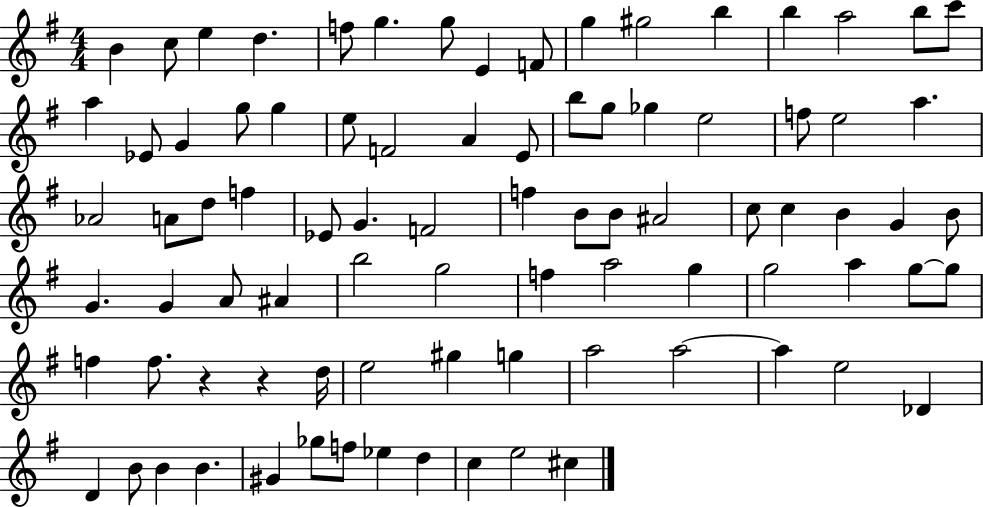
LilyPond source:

{
  \clef treble
  \numericTimeSignature
  \time 4/4
  \key g \major
  b'4 c''8 e''4 d''4. | f''8 g''4. g''8 e'4 f'8 | g''4 gis''2 b''4 | b''4 a''2 b''8 c'''8 | \break a''4 ees'8 g'4 g''8 g''4 | e''8 f'2 a'4 e'8 | b''8 g''8 ges''4 e''2 | f''8 e''2 a''4. | \break aes'2 a'8 d''8 f''4 | ees'8 g'4. f'2 | f''4 b'8 b'8 ais'2 | c''8 c''4 b'4 g'4 b'8 | \break g'4. g'4 a'8 ais'4 | b''2 g''2 | f''4 a''2 g''4 | g''2 a''4 g''8~ g''8 | \break f''4 f''8. r4 r4 d''16 | e''2 gis''4 g''4 | a''2 a''2~ | a''4 e''2 des'4 | \break d'4 b'8 b'4 b'4. | gis'4 ges''8 f''8 ees''4 d''4 | c''4 e''2 cis''4 | \bar "|."
}